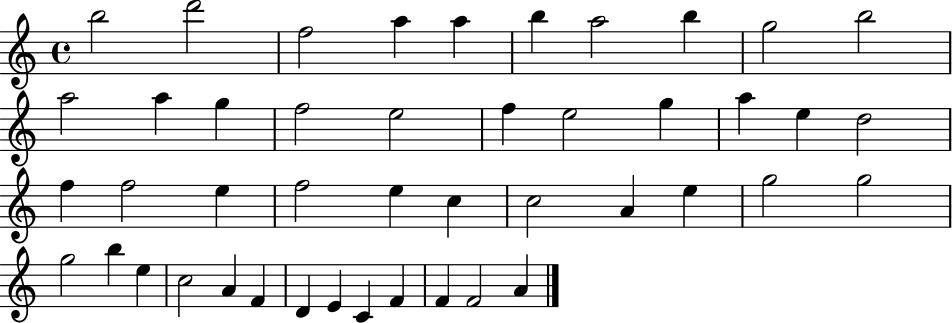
B5/h D6/h F5/h A5/q A5/q B5/q A5/h B5/q G5/h B5/h A5/h A5/q G5/q F5/h E5/h F5/q E5/h G5/q A5/q E5/q D5/h F5/q F5/h E5/q F5/h E5/q C5/q C5/h A4/q E5/q G5/h G5/h G5/h B5/q E5/q C5/h A4/q F4/q D4/q E4/q C4/q F4/q F4/q F4/h A4/q